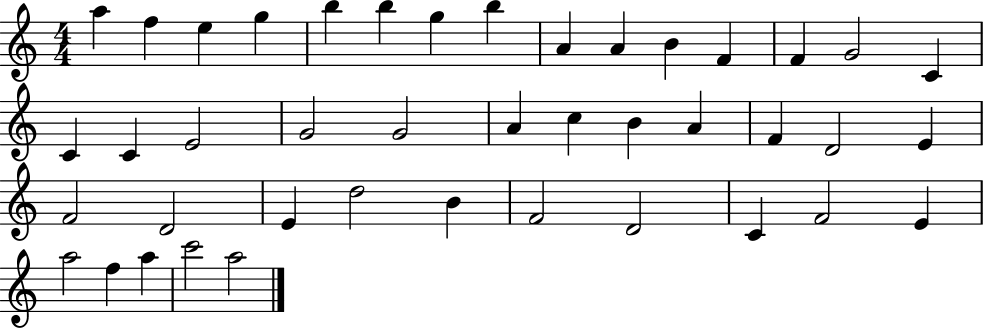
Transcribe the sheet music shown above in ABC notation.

X:1
T:
M:4/4
L:1/8
K:C
a2 f2 e2 g2 | b2 b2 g2 b2 | A2 A2 B2 F2 | F2 G4 C2 |
C2 C2 E4 | G4 G4 | A2 c2 B2 A2 | F2 D4 E2 |
F4 D4 | E2 d4 B2 | F4 D4 | C2 F4 E2 |
a4 f2 a2 | c'4 a4 |]